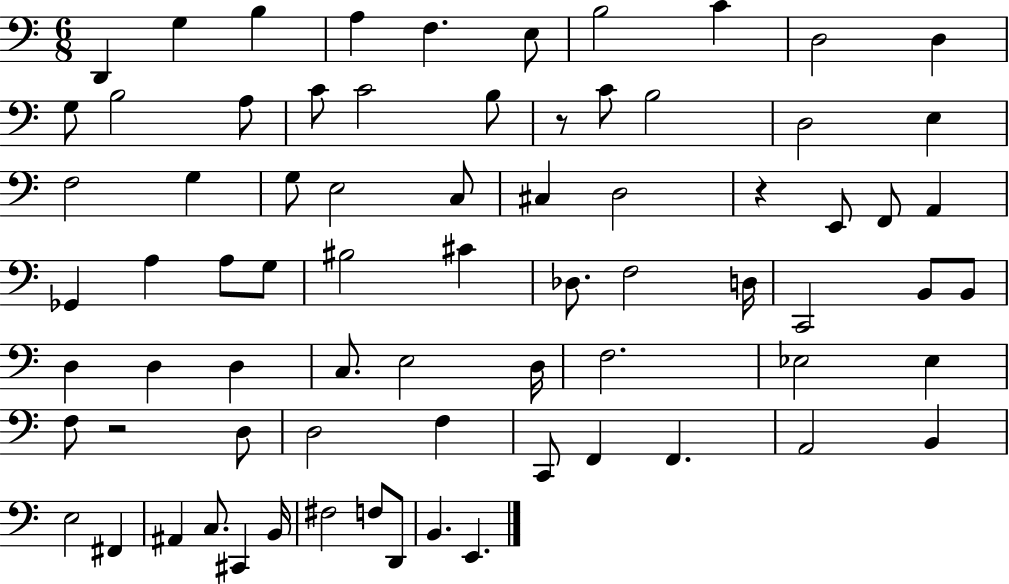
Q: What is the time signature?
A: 6/8